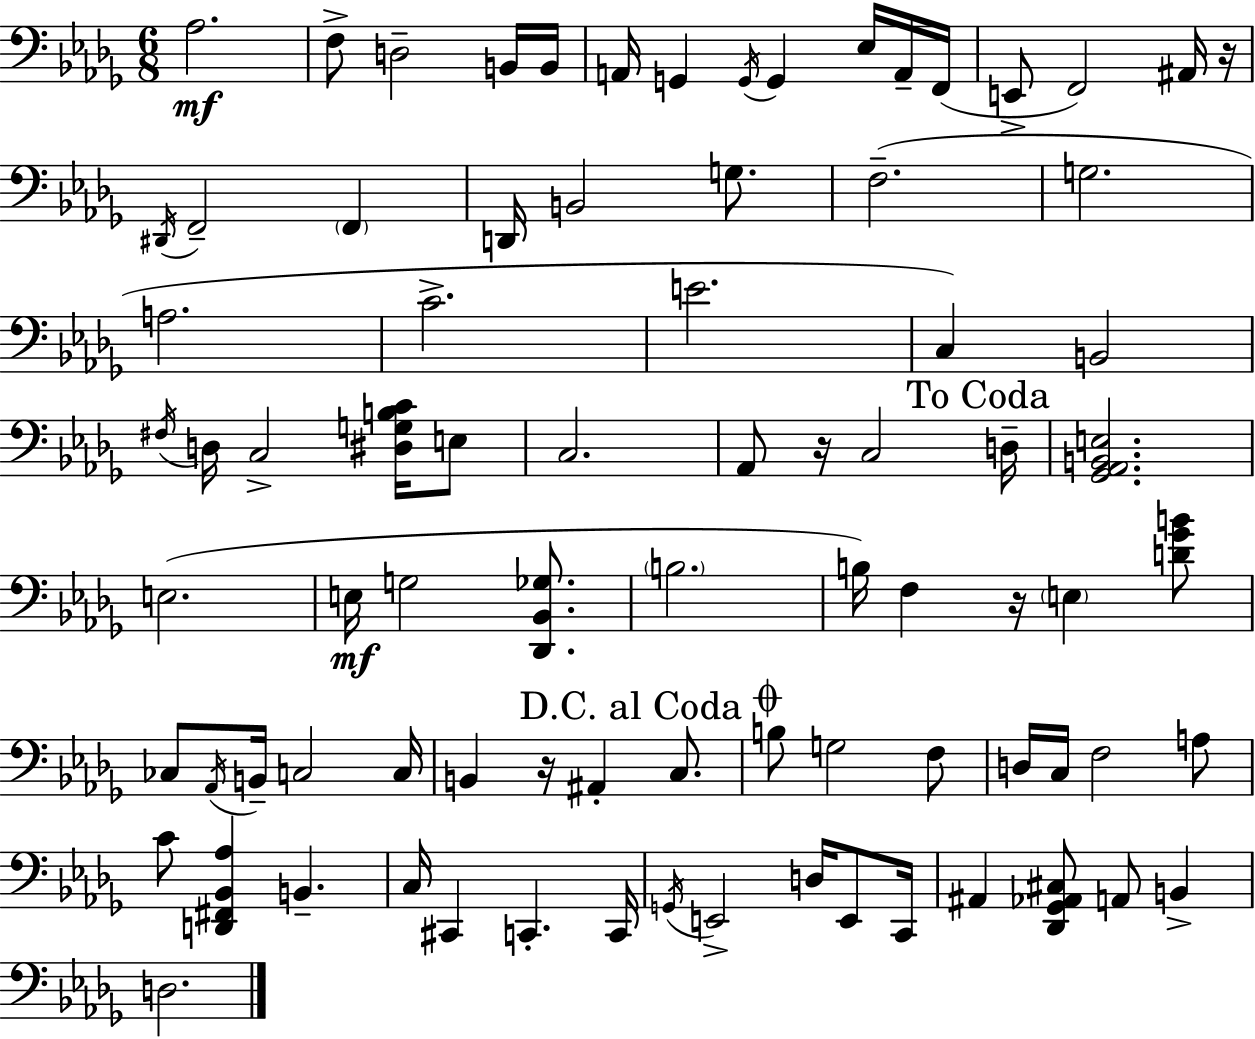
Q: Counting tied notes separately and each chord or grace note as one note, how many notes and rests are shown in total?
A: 83